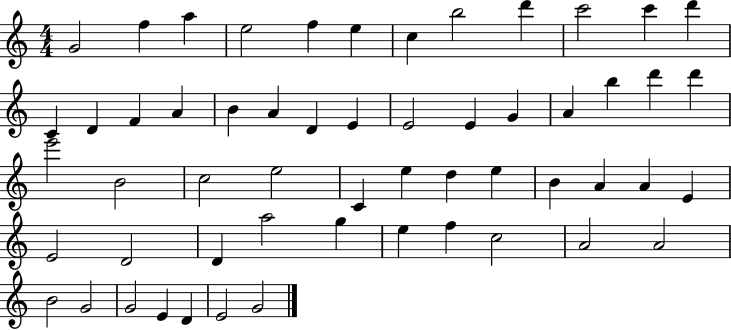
G4/h F5/q A5/q E5/h F5/q E5/q C5/q B5/h D6/q C6/h C6/q D6/q C4/q D4/q F4/q A4/q B4/q A4/q D4/q E4/q E4/h E4/q G4/q A4/q B5/q D6/q D6/q E6/h B4/h C5/h E5/h C4/q E5/q D5/q E5/q B4/q A4/q A4/q E4/q E4/h D4/h D4/q A5/h G5/q E5/q F5/q C5/h A4/h A4/h B4/h G4/h G4/h E4/q D4/q E4/h G4/h